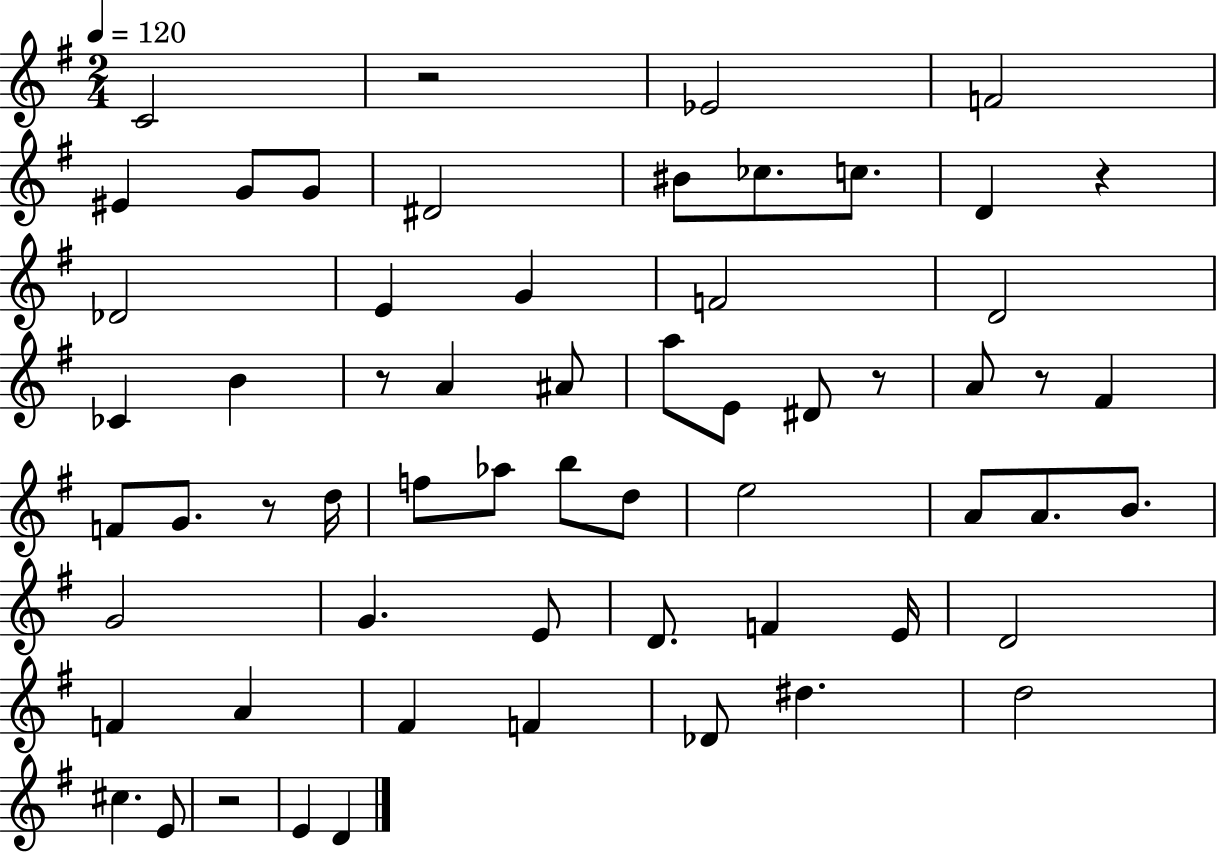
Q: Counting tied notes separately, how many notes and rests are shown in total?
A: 61